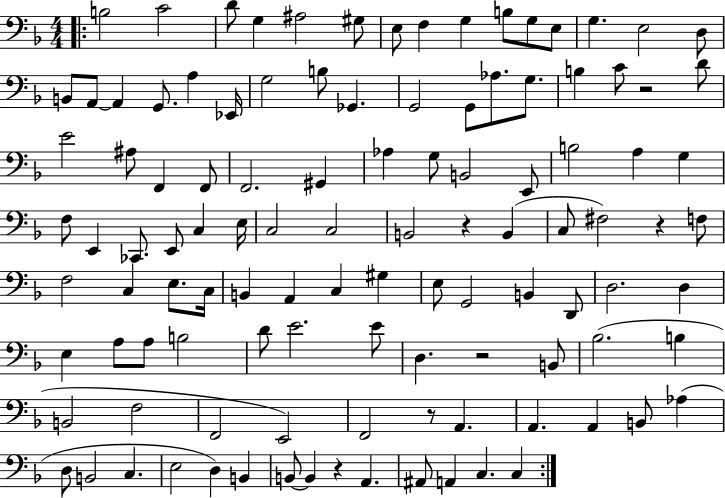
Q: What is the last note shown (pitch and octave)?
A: C3